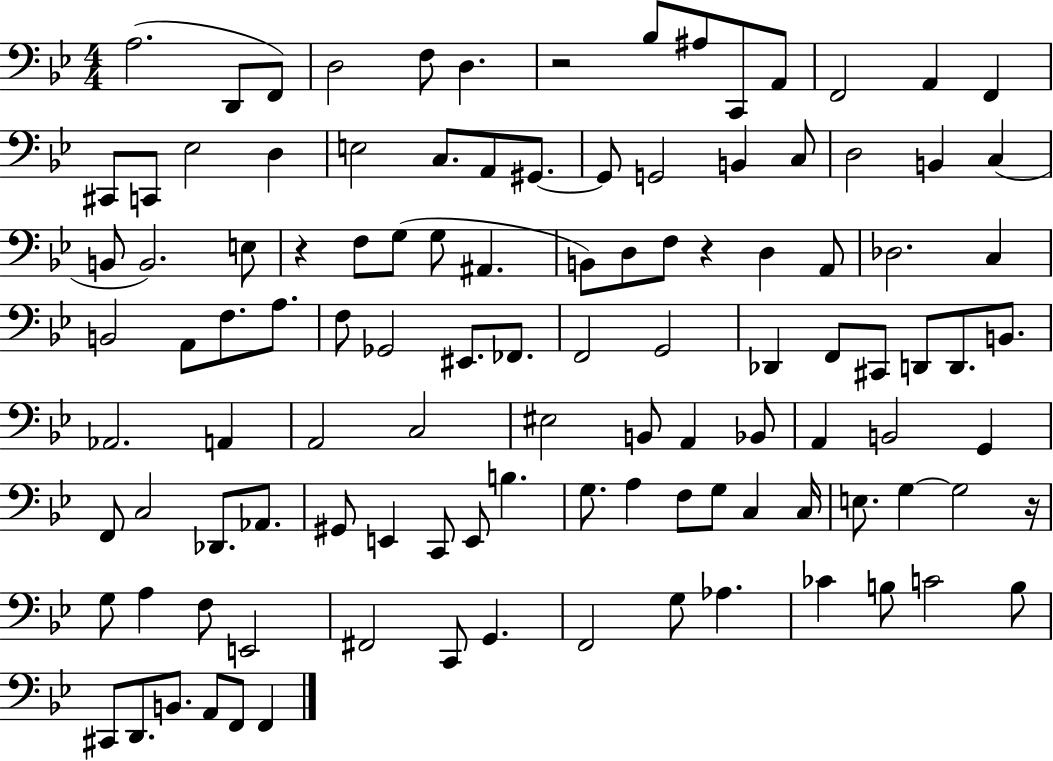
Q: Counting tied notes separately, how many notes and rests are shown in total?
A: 111